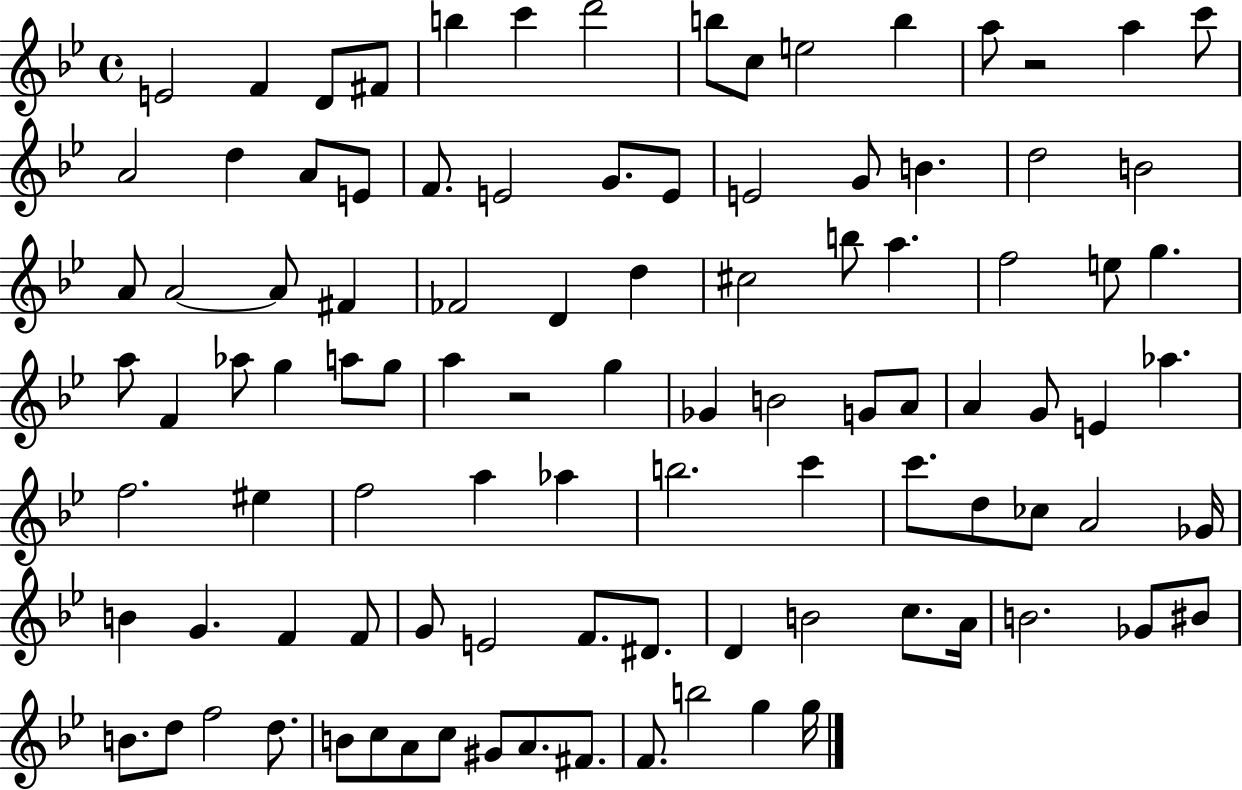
E4/h F4/q D4/e F#4/e B5/q C6/q D6/h B5/e C5/e E5/h B5/q A5/e R/h A5/q C6/e A4/h D5/q A4/e E4/e F4/e. E4/h G4/e. E4/e E4/h G4/e B4/q. D5/h B4/h A4/e A4/h A4/e F#4/q Fb4/h D4/q D5/q C#5/h B5/e A5/q. F5/h E5/e G5/q. A5/e F4/q Ab5/e G5/q A5/e G5/e A5/q R/h G5/q Gb4/q B4/h G4/e A4/e A4/q G4/e E4/q Ab5/q. F5/h. E#5/q F5/h A5/q Ab5/q B5/h. C6/q C6/e. D5/e Cb5/e A4/h Gb4/s B4/q G4/q. F4/q F4/e G4/e E4/h F4/e. D#4/e. D4/q B4/h C5/e. A4/s B4/h. Gb4/e B#4/e B4/e. D5/e F5/h D5/e. B4/e C5/e A4/e C5/e G#4/e A4/e. F#4/e. F4/e. B5/h G5/q G5/s